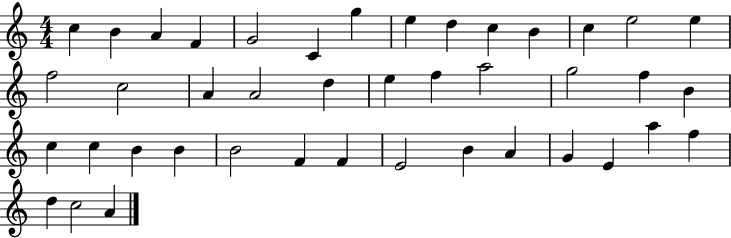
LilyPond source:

{
  \clef treble
  \numericTimeSignature
  \time 4/4
  \key c \major
  c''4 b'4 a'4 f'4 | g'2 c'4 g''4 | e''4 d''4 c''4 b'4 | c''4 e''2 e''4 | \break f''2 c''2 | a'4 a'2 d''4 | e''4 f''4 a''2 | g''2 f''4 b'4 | \break c''4 c''4 b'4 b'4 | b'2 f'4 f'4 | e'2 b'4 a'4 | g'4 e'4 a''4 f''4 | \break d''4 c''2 a'4 | \bar "|."
}